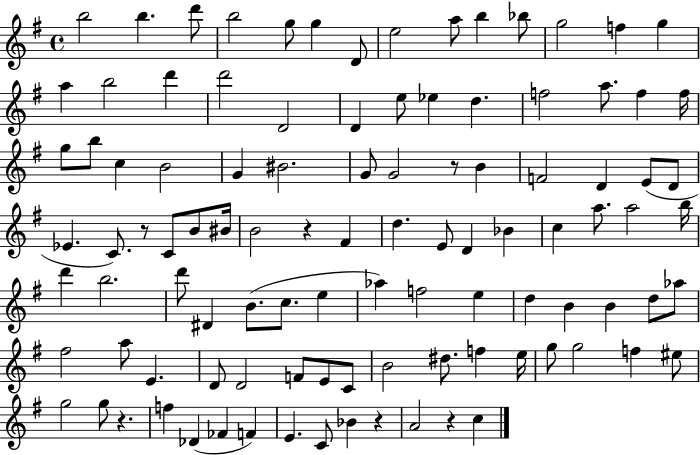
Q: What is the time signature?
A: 4/4